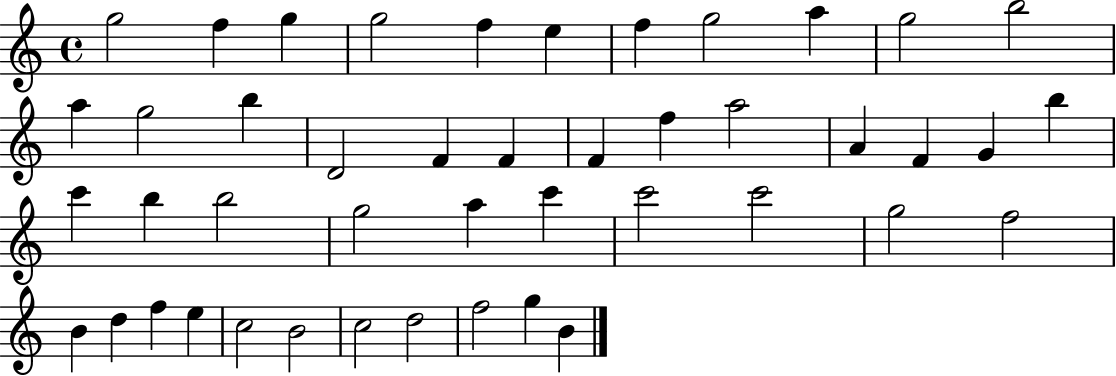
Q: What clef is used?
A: treble